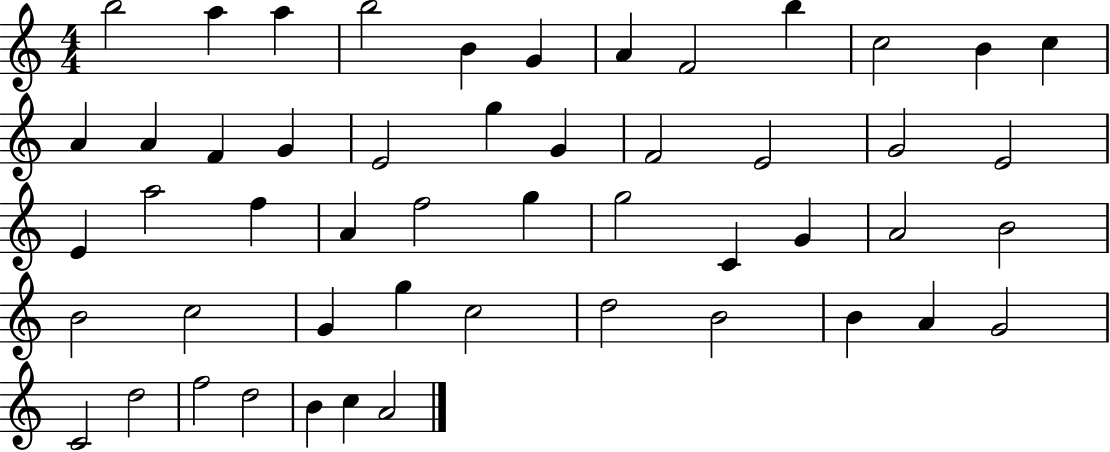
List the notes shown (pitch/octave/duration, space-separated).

B5/h A5/q A5/q B5/h B4/q G4/q A4/q F4/h B5/q C5/h B4/q C5/q A4/q A4/q F4/q G4/q E4/h G5/q G4/q F4/h E4/h G4/h E4/h E4/q A5/h F5/q A4/q F5/h G5/q G5/h C4/q G4/q A4/h B4/h B4/h C5/h G4/q G5/q C5/h D5/h B4/h B4/q A4/q G4/h C4/h D5/h F5/h D5/h B4/q C5/q A4/h